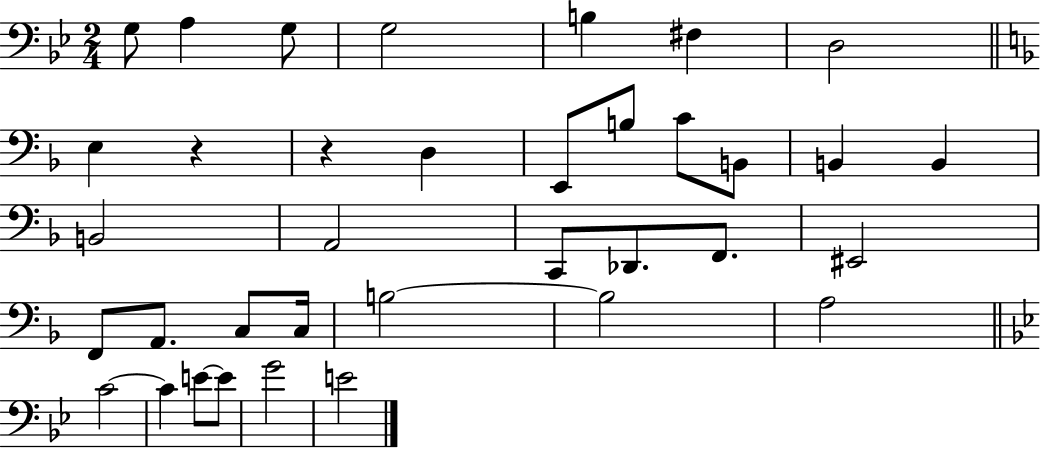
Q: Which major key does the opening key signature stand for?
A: Bb major